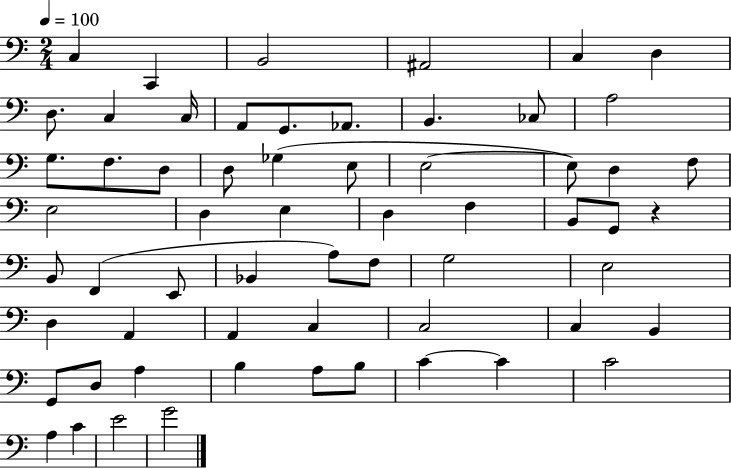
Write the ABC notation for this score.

X:1
T:
M:2/4
L:1/8
Q:1/4=100
K:C clef=bass
C,2 C,,2 | B,,4 | ^A,,4 | C,2 D,2 |
D,3/2 C,2 C,/2 | A,, G,,3/2 _A,,3/2 | B,,3 _C, | A,4 |
G,3/2 F,3/2 D, | D, (_G,2 E, | E,4- | E,) D,2 F, |
E,4 | D,2 E,2 | D,2 F,2 | B,, G,, z2 |
B,, (F,,2 E,, | _B,,2 A,) F, | G,4 | E,4 |
D,2 A,,2 | A,,2 C,2 | C,4 | C,2 B,,2 |
G,, D, A,2 | B,2 A, B, | C2- C2 | C4 |
A,2 C2 | E4 | G4 |]